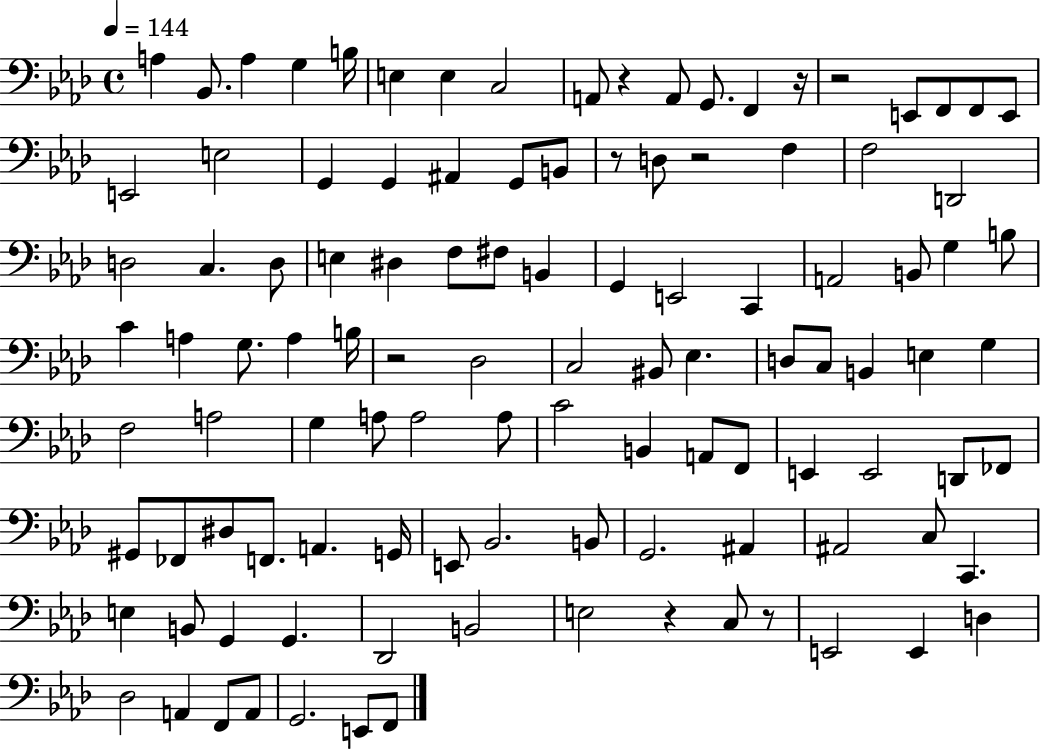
{
  \clef bass
  \time 4/4
  \defaultTimeSignature
  \key aes \major
  \tempo 4 = 144
  a4 bes,8. a4 g4 b16 | e4 e4 c2 | a,8 r4 a,8 g,8. f,4 r16 | r2 e,8 f,8 f,8 e,8 | \break e,2 e2 | g,4 g,4 ais,4 g,8 b,8 | r8 d8 r2 f4 | f2 d,2 | \break d2 c4. d8 | e4 dis4 f8 fis8 b,4 | g,4 e,2 c,4 | a,2 b,8 g4 b8 | \break c'4 a4 g8. a4 b16 | r2 des2 | c2 bis,8 ees4. | d8 c8 b,4 e4 g4 | \break f2 a2 | g4 a8 a2 a8 | c'2 b,4 a,8 f,8 | e,4 e,2 d,8 fes,8 | \break gis,8 fes,8 dis8 f,8. a,4. g,16 | e,8 bes,2. b,8 | g,2. ais,4 | ais,2 c8 c,4. | \break e4 b,8 g,4 g,4. | des,2 b,2 | e2 r4 c8 r8 | e,2 e,4 d4 | \break des2 a,4 f,8 a,8 | g,2. e,8 f,8 | \bar "|."
}